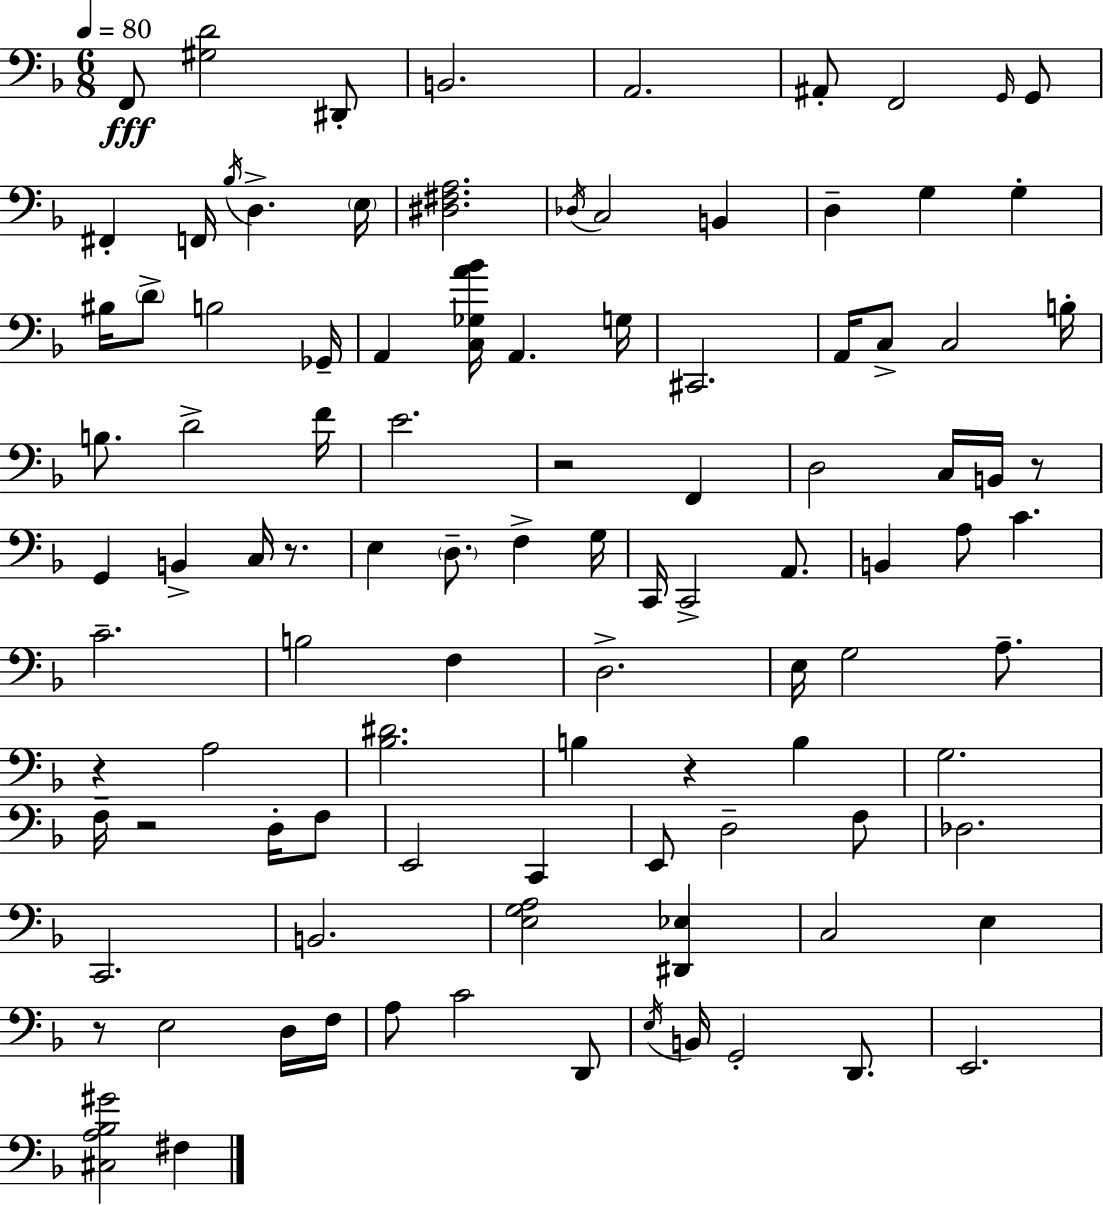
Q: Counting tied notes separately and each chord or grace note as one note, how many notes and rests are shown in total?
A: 102